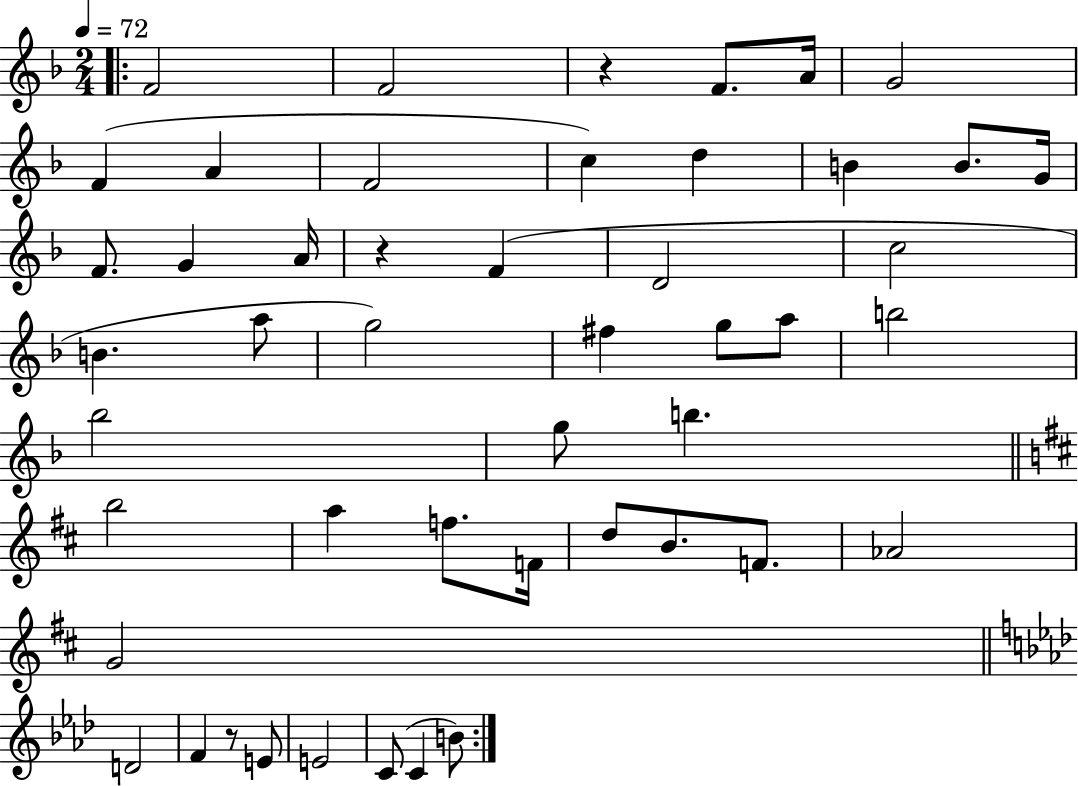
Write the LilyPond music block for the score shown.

{
  \clef treble
  \numericTimeSignature
  \time 2/4
  \key f \major
  \tempo 4 = 72
  \repeat volta 2 { \bar ".|:" f'2 | f'2 | r4 f'8. a'16 | g'2 | \break f'4( a'4 | f'2 | c''4) d''4 | b'4 b'8. g'16 | \break f'8. g'4 a'16 | r4 f'4( | d'2 | c''2 | \break b'4. a''8 | g''2) | fis''4 g''8 a''8 | b''2 | \break bes''2 | g''8 b''4. | \bar "||" \break \key b \minor b''2 | a''4 f''8. f'16 | d''8 b'8. f'8. | aes'2 | \break g'2 | \bar "||" \break \key f \minor d'2 | f'4 r8 e'8 | e'2 | c'8( c'4 b'8) | \break }
}